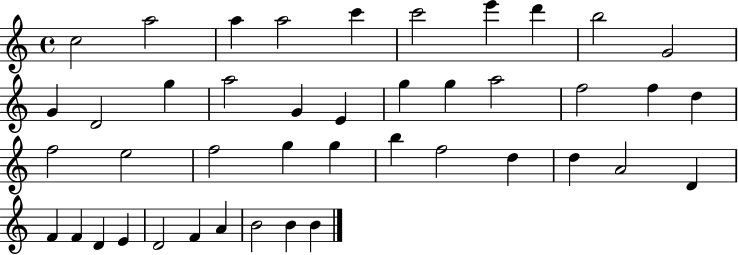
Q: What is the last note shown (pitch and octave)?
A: B4